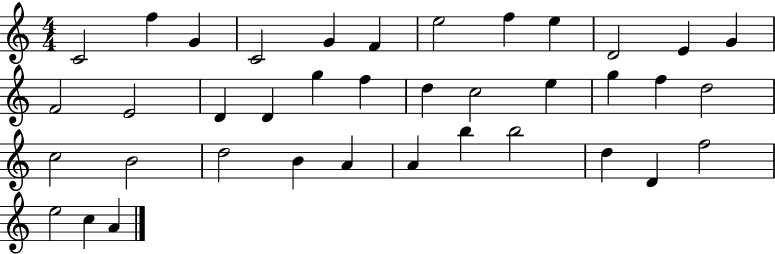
C4/h F5/q G4/q C4/h G4/q F4/q E5/h F5/q E5/q D4/h E4/q G4/q F4/h E4/h D4/q D4/q G5/q F5/q D5/q C5/h E5/q G5/q F5/q D5/h C5/h B4/h D5/h B4/q A4/q A4/q B5/q B5/h D5/q D4/q F5/h E5/h C5/q A4/q